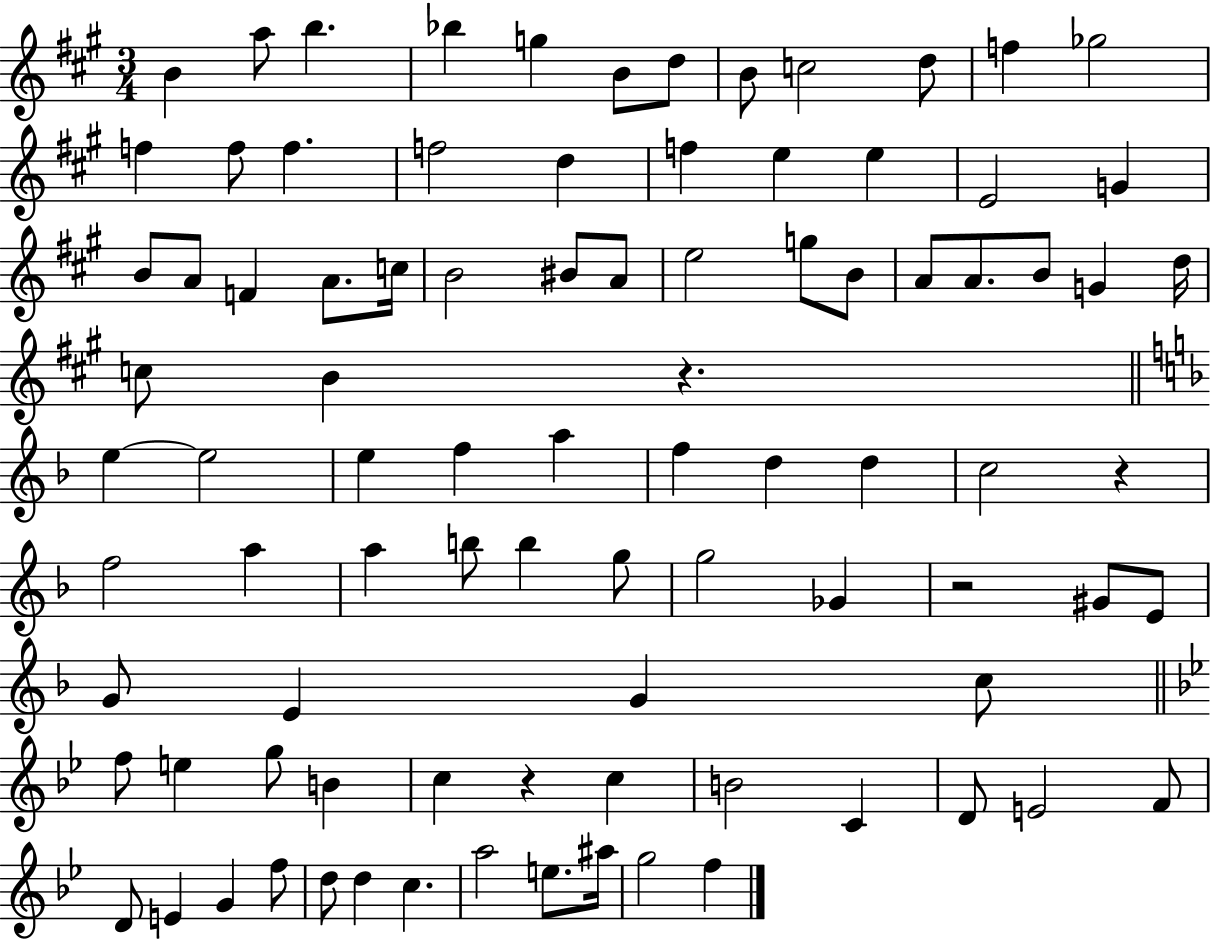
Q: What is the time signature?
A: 3/4